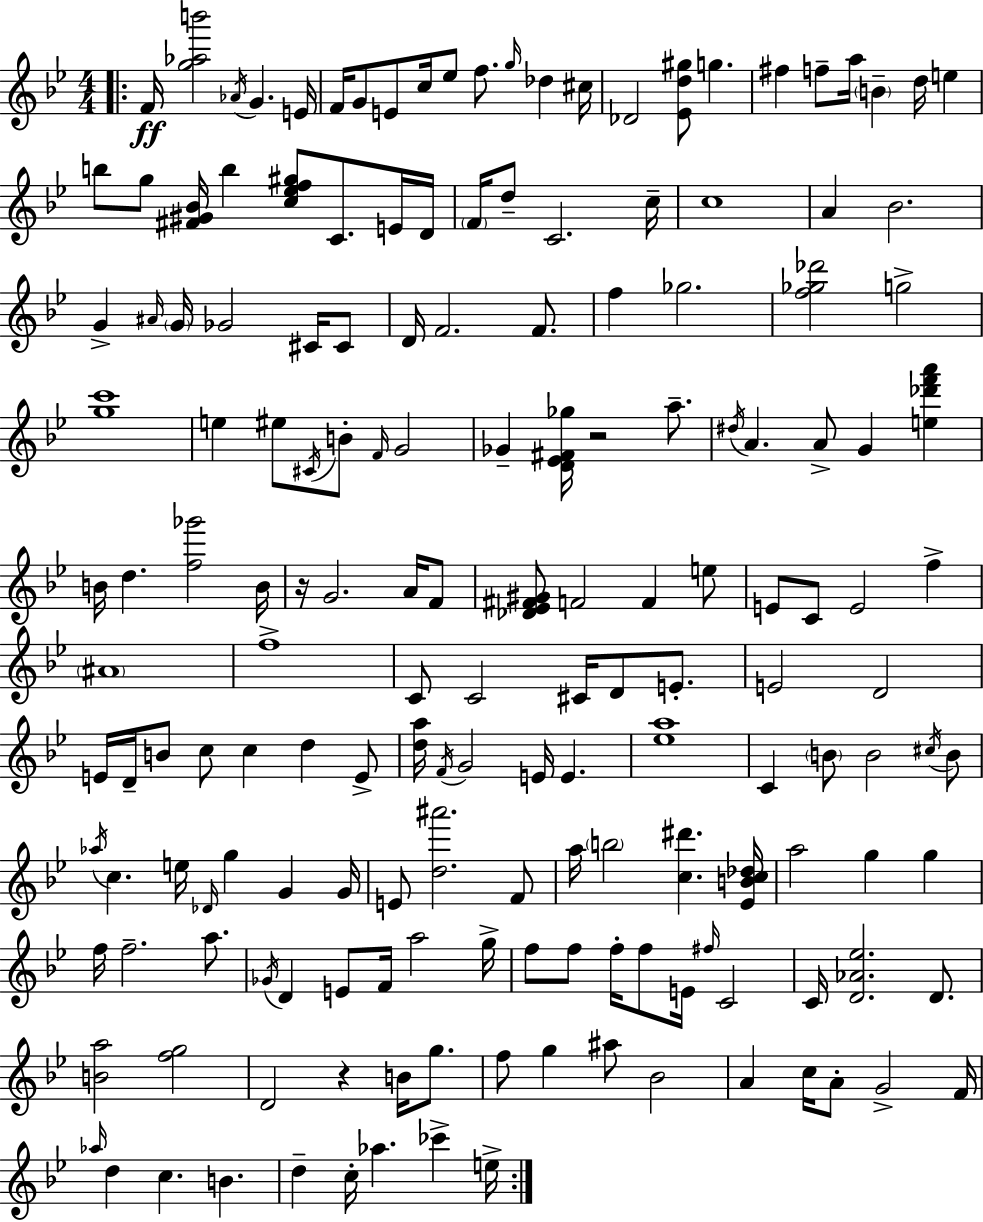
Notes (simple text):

F4/s [G5,Ab5,B6]/h {Ab4/s} G4/q. E4/s F4/s G4/e E4/e C5/s Eb5/e F5/e. {G5/s} Db5/q C#5/s Db4/h [Eb4,D5,G#5]/e G5/q. F#5/q F5/e A5/s B4/q D5/s E5/q B5/e G5/e [F#4,G#4,Bb4]/s B5/q [C5,Eb5,F5,G#5]/e C4/e. E4/s D4/s F4/s D5/e C4/h. C5/s C5/w A4/q Bb4/h. G4/q {A#4/s} G4/s Gb4/h C#4/s C#4/e D4/s F4/h. F4/e. F5/q Gb5/h. [F5,Gb5,Db6]/h G5/h [G5,C6]/w E5/q E#5/e {C#4/s} B4/e {F4/s} G4/h Gb4/q [D4,Eb4,F#4,Gb5]/s R/h A5/e. {D#5/s} A4/q. A4/e G4/q [E5,Db6,F6,A6]/q B4/s D5/q. [F5,Gb6]/h B4/s R/s G4/h. A4/s F4/e [Db4,Eb4,F#4,G#4]/e F4/h F4/q E5/e E4/e C4/e E4/h F5/q A#4/w F5/w C4/e C4/h C#4/s D4/e E4/e. E4/h D4/h E4/s D4/s B4/e C5/e C5/q D5/q E4/e [D5,A5]/s {F4/s} G4/h E4/s E4/q. [Eb5,A5]/w C4/q B4/e B4/h {C#5/s} B4/e {Ab5/s} C5/q. E5/s {Db4/s} G5/q G4/q G4/s E4/e [D5,A#6]/h. F4/e A5/s B5/h [C5,D#6]/q. [Eb4,B4,C5,Db5]/s A5/h G5/q G5/q F5/s F5/h. A5/e. {Gb4/s} D4/q E4/e F4/s A5/h G5/s F5/e F5/e F5/s F5/e E4/s {F#5/s} C4/h C4/s [D4,Ab4,Eb5]/h. D4/e. [B4,A5]/h [F5,G5]/h D4/h R/q B4/s G5/e. F5/e G5/q A#5/e Bb4/h A4/q C5/s A4/e G4/h F4/s {Ab5/s} D5/q C5/q. B4/q. D5/q C5/s Ab5/q. Cb6/q E5/s